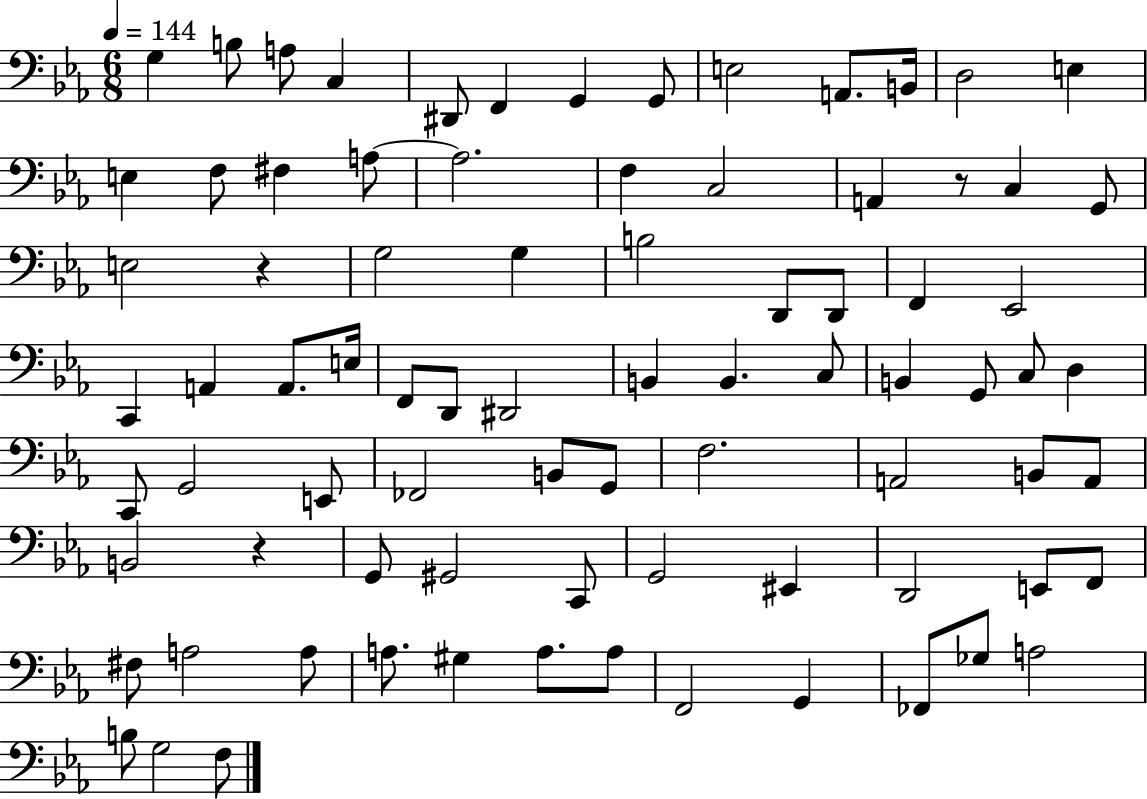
{
  \clef bass
  \numericTimeSignature
  \time 6/8
  \key ees \major
  \tempo 4 = 144
  g4 b8 a8 c4 | dis,8 f,4 g,4 g,8 | e2 a,8. b,16 | d2 e4 | \break e4 f8 fis4 a8~ | a2. | f4 c2 | a,4 r8 c4 g,8 | \break e2 r4 | g2 g4 | b2 d,8 d,8 | f,4 ees,2 | \break c,4 a,4 a,8. e16 | f,8 d,8 dis,2 | b,4 b,4. c8 | b,4 g,8 c8 d4 | \break c,8 g,2 e,8 | fes,2 b,8 g,8 | f2. | a,2 b,8 a,8 | \break b,2 r4 | g,8 gis,2 c,8 | g,2 eis,4 | d,2 e,8 f,8 | \break fis8 a2 a8 | a8. gis4 a8. a8 | f,2 g,4 | fes,8 ges8 a2 | \break b8 g2 f8 | \bar "|."
}